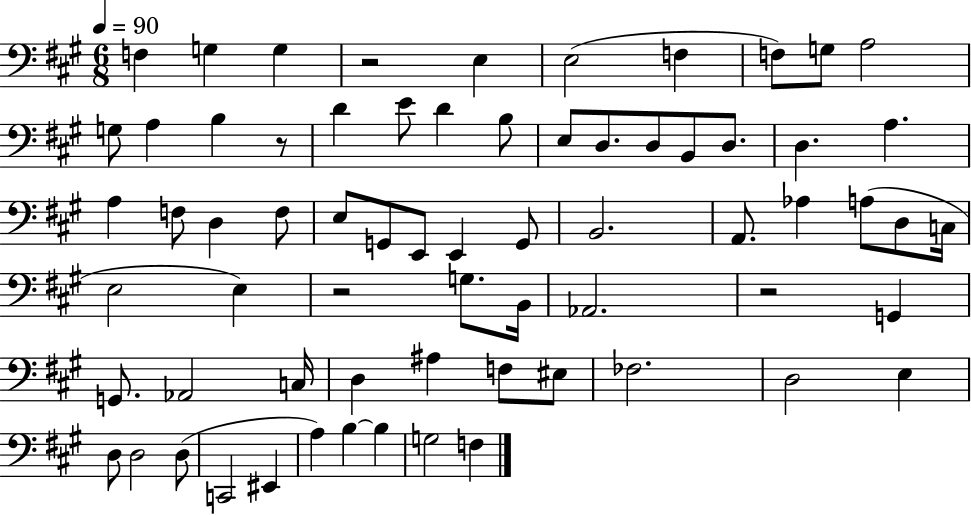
{
  \clef bass
  \numericTimeSignature
  \time 6/8
  \key a \major
  \tempo 4 = 90
  f4 g4 g4 | r2 e4 | e2( f4 | f8) g8 a2 | \break g8 a4 b4 r8 | d'4 e'8 d'4 b8 | e8 d8. d8 b,8 d8. | d4. a4. | \break a4 f8 d4 f8 | e8 g,8 e,8 e,4 g,8 | b,2. | a,8. aes4 a8( d8 c16 | \break e2 e4) | r2 g8. b,16 | aes,2. | r2 g,4 | \break g,8. aes,2 c16 | d4 ais4 f8 eis8 | fes2. | d2 e4 | \break d8 d2 d8( | c,2 eis,4 | a4) b4~ b4 | g2 f4 | \break \bar "|."
}